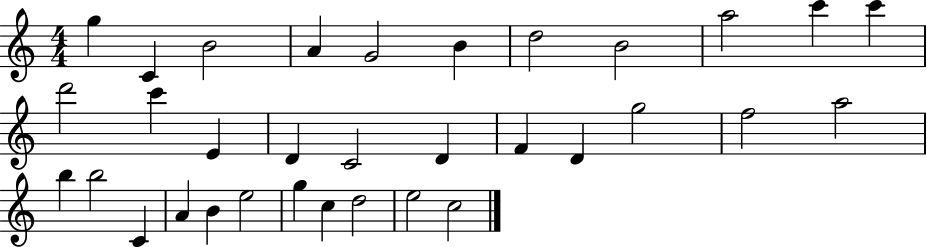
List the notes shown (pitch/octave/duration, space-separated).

G5/q C4/q B4/h A4/q G4/h B4/q D5/h B4/h A5/h C6/q C6/q D6/h C6/q E4/q D4/q C4/h D4/q F4/q D4/q G5/h F5/h A5/h B5/q B5/h C4/q A4/q B4/q E5/h G5/q C5/q D5/h E5/h C5/h